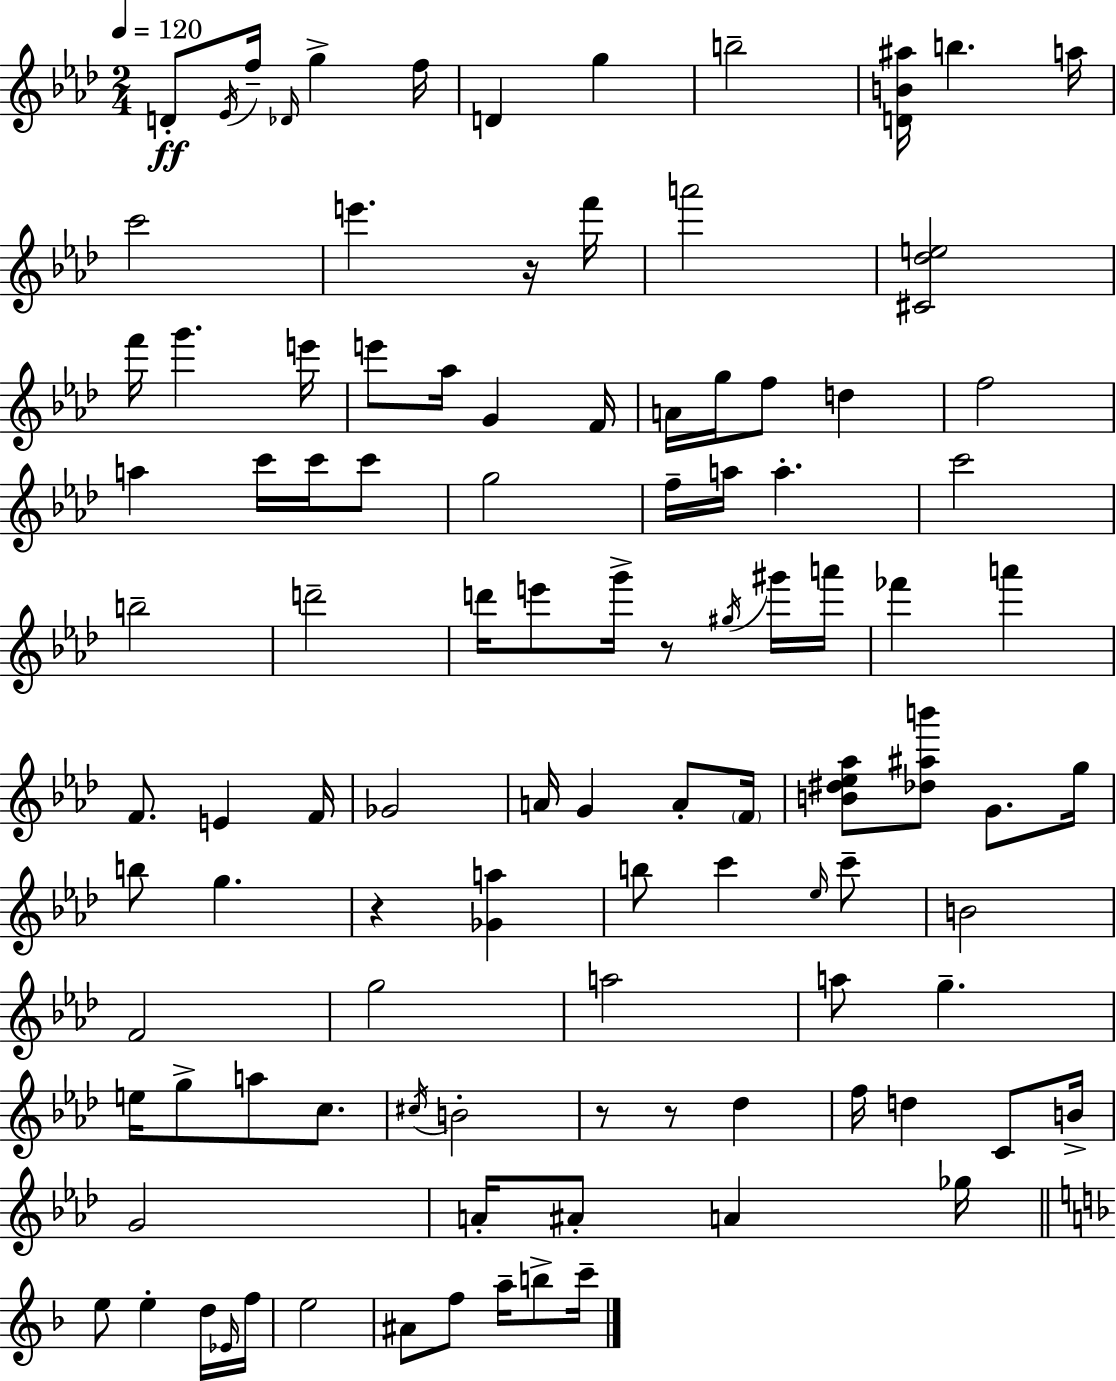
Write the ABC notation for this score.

X:1
T:
M:2/4
L:1/8
Q:1/4=120
K:Fm
!ff!.=D {/E/2} !tenuto!f/2 {_D/2} !accent!g2 f/2 | =D2 g2 | !tenuto!=b4 | [=D=B^a]/2 =b3 =a/2 |
c'4 | =e'3 z/2 f'/2 | =a'4 | [^Cd=e]4 |
f'/2 g'3 =e'/2 | =e' a/2 G2 F/2 | =A/2 g/2 f =d2 | f4 |
=a2 c'/2 c'/2 c' | g4 | !tenuto!f/2 =a/2 .=a3 | c'4 |
!tenuto!=b4 | !tenuto!=d'4 | =d'/2 =e' !accent!g'/2 z {/^g/2} ^g'/2 =a'/2 | _f'2 =a'2 |
F3/2 =E2 F/2 | _G4 | =A/2 G2 .=A F/2 | [=B^dea] [_d^a=b'] G3/2 g/2 |
=b g3 | z2 [_G=a]2 | =b c'2 {e/2} !tenuto!c' | =B4 |
F4 | g4 | =a4 | =a !tenuto!g3 |
=e/2 !accent!g =a c3/2 | {/^c/2} .=B4 | z z d2 | f/2 =d2 C !accent!=B/2 |
G4 | .=A/2 .^A =A2 _g/2 ||
K:F
e .e2 d/2 {_E/2} f/2 | e4 | ^A f !tenuto!=a/2 !accent!=b !tenuto!c'/2 |]